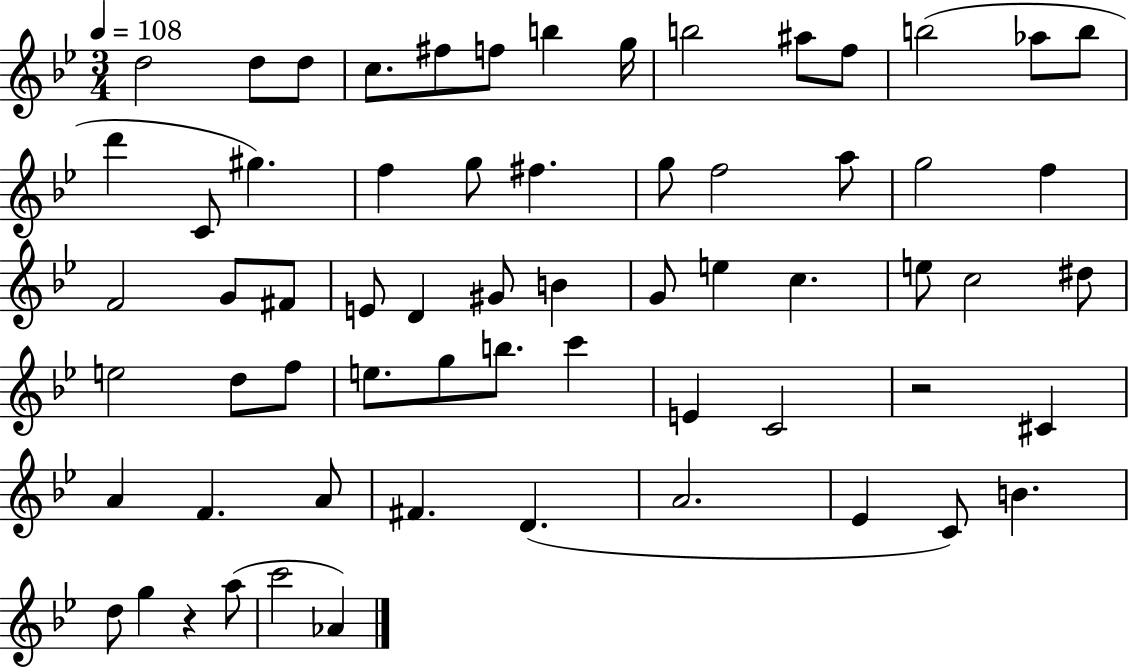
X:1
T:
M:3/4
L:1/8
Q:1/4=108
K:Bb
d4 d d | c3/2 ^f =f =b2 g/2 | =b4 ^a f | (=b4 _a =b |
d'2 C ^g3) | f2 g ^f3 | g f4 a | g4 f2 |
F4 G ^F | =E D2 ^G =B2 | G =e2 c3 | =e c4 ^d |
=e4 d f | =e3/2 g =b3/2 c'2 | =E2 C4 | z4 ^C2 |
A2 F3 A | ^F3 (D3 | A6 | E2 C) =B3 |
d g2 z2 (a | c'4 _A2) |]